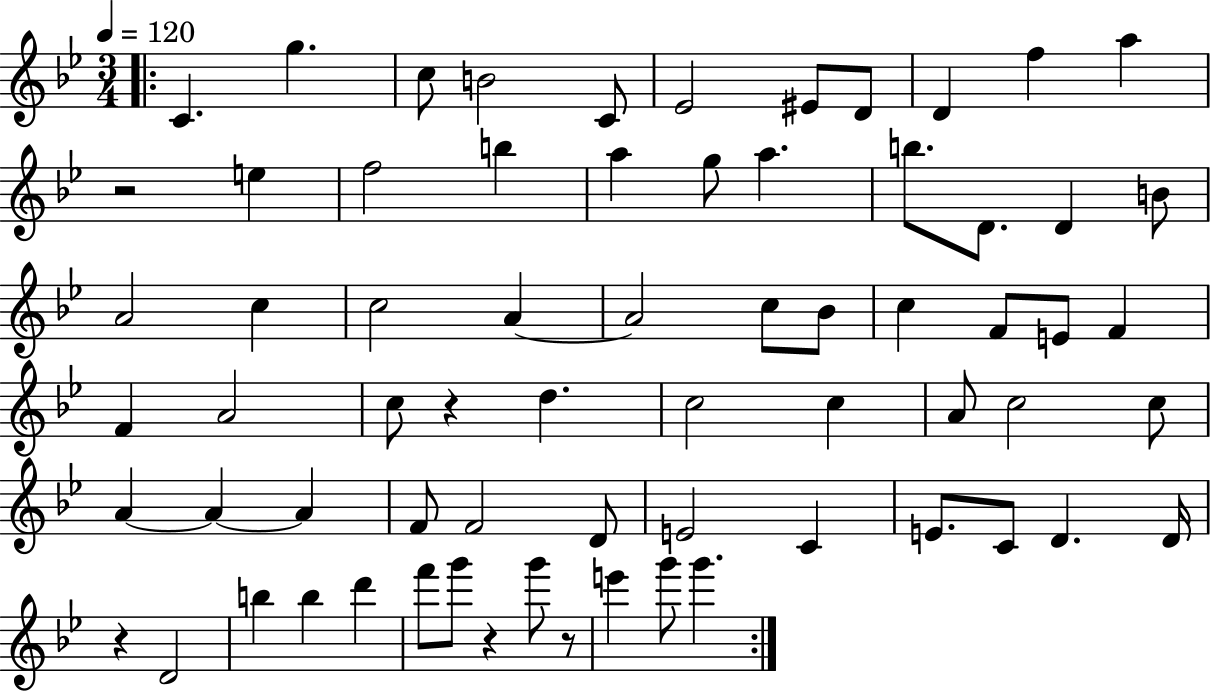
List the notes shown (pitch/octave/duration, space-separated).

C4/q. G5/q. C5/e B4/h C4/e Eb4/h E#4/e D4/e D4/q F5/q A5/q R/h E5/q F5/h B5/q A5/q G5/e A5/q. B5/e. D4/e. D4/q B4/e A4/h C5/q C5/h A4/q A4/h C5/e Bb4/e C5/q F4/e E4/e F4/q F4/q A4/h C5/e R/q D5/q. C5/h C5/q A4/e C5/h C5/e A4/q A4/q A4/q F4/e F4/h D4/e E4/h C4/q E4/e. C4/e D4/q. D4/s R/q D4/h B5/q B5/q D6/q F6/e G6/e R/q G6/e R/e E6/q G6/e G6/q.